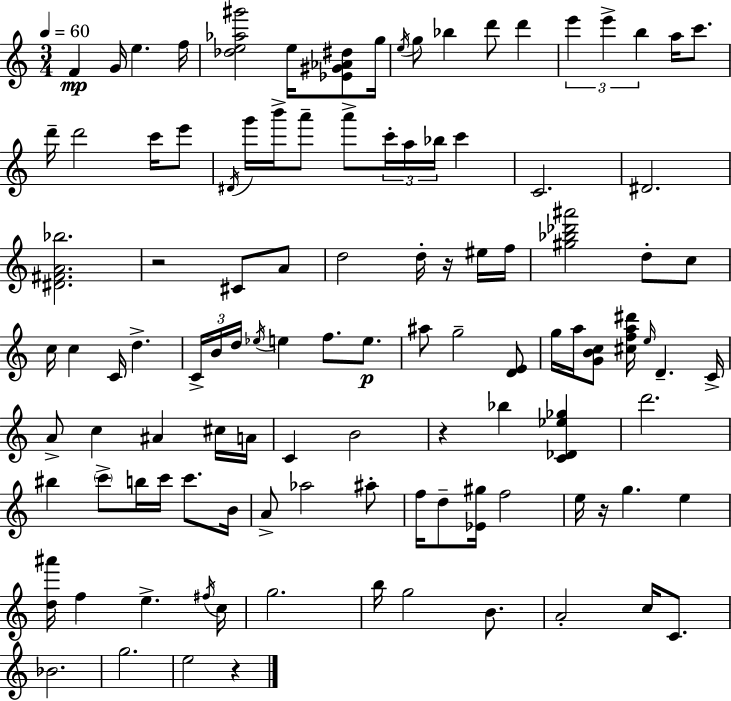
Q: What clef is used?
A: treble